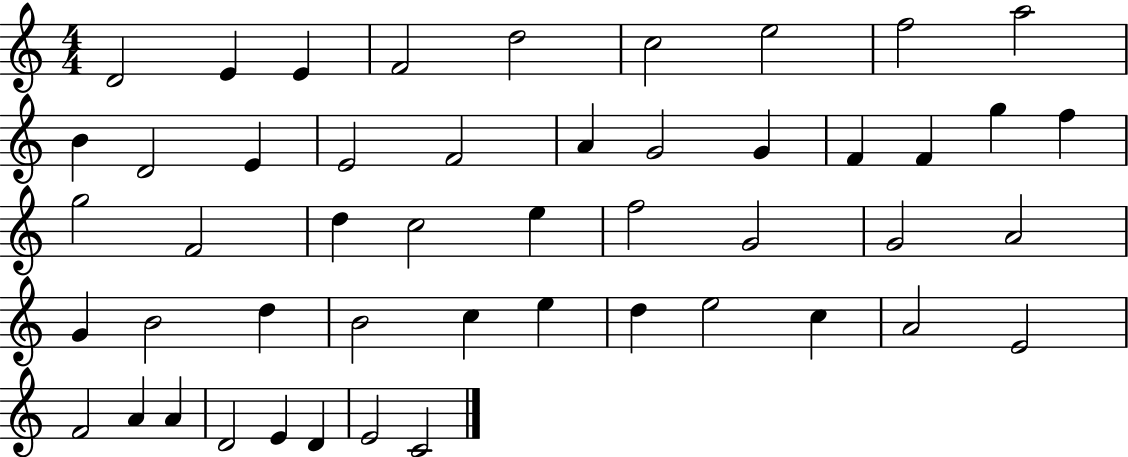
{
  \clef treble
  \numericTimeSignature
  \time 4/4
  \key c \major
  d'2 e'4 e'4 | f'2 d''2 | c''2 e''2 | f''2 a''2 | \break b'4 d'2 e'4 | e'2 f'2 | a'4 g'2 g'4 | f'4 f'4 g''4 f''4 | \break g''2 f'2 | d''4 c''2 e''4 | f''2 g'2 | g'2 a'2 | \break g'4 b'2 d''4 | b'2 c''4 e''4 | d''4 e''2 c''4 | a'2 e'2 | \break f'2 a'4 a'4 | d'2 e'4 d'4 | e'2 c'2 | \bar "|."
}